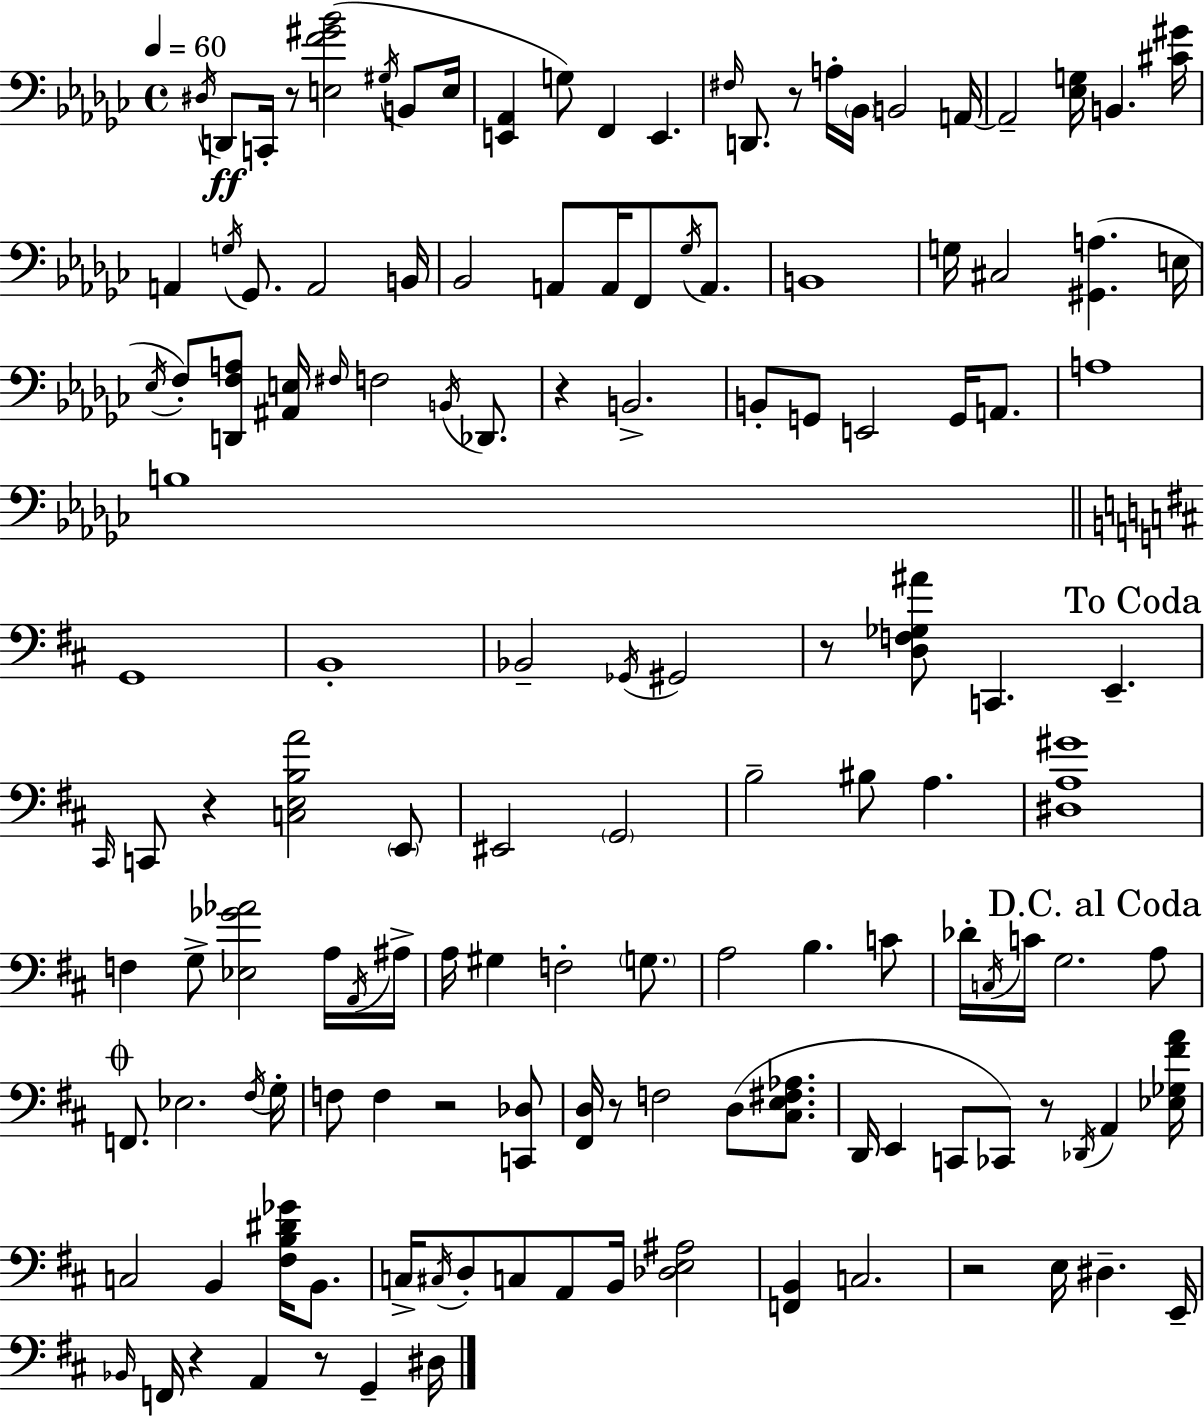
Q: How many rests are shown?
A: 11